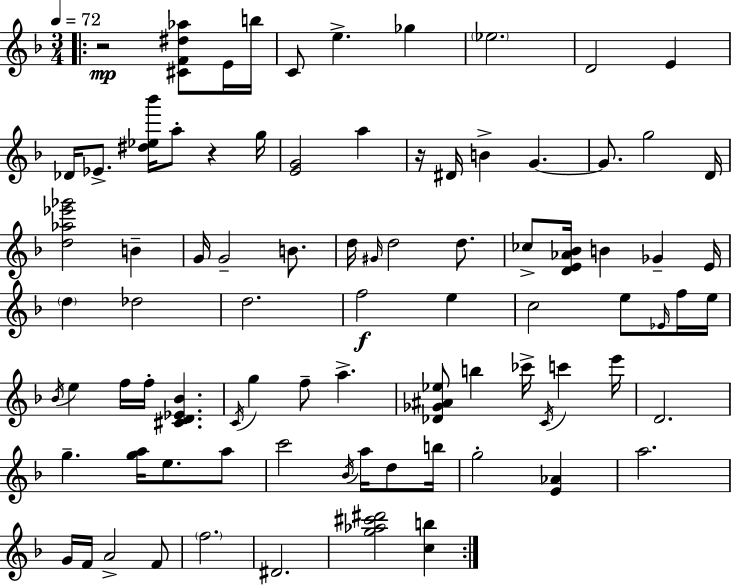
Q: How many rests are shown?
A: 3